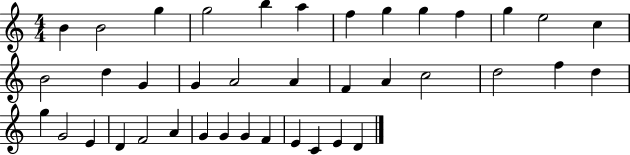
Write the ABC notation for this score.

X:1
T:
M:4/4
L:1/8
K:C
B2 B4 g2 | g4 b2 a2 | f2 g2 g2 f2 | g2 e4 c2 |
B4 d2 G2 | G2 A4 A2 | F2 A2 c4 | d4 f2 d2 |
g2 G4 E2 | D2 F4 A2 | G2 G2 G2 F2 | E2 C2 E2 D2 |]